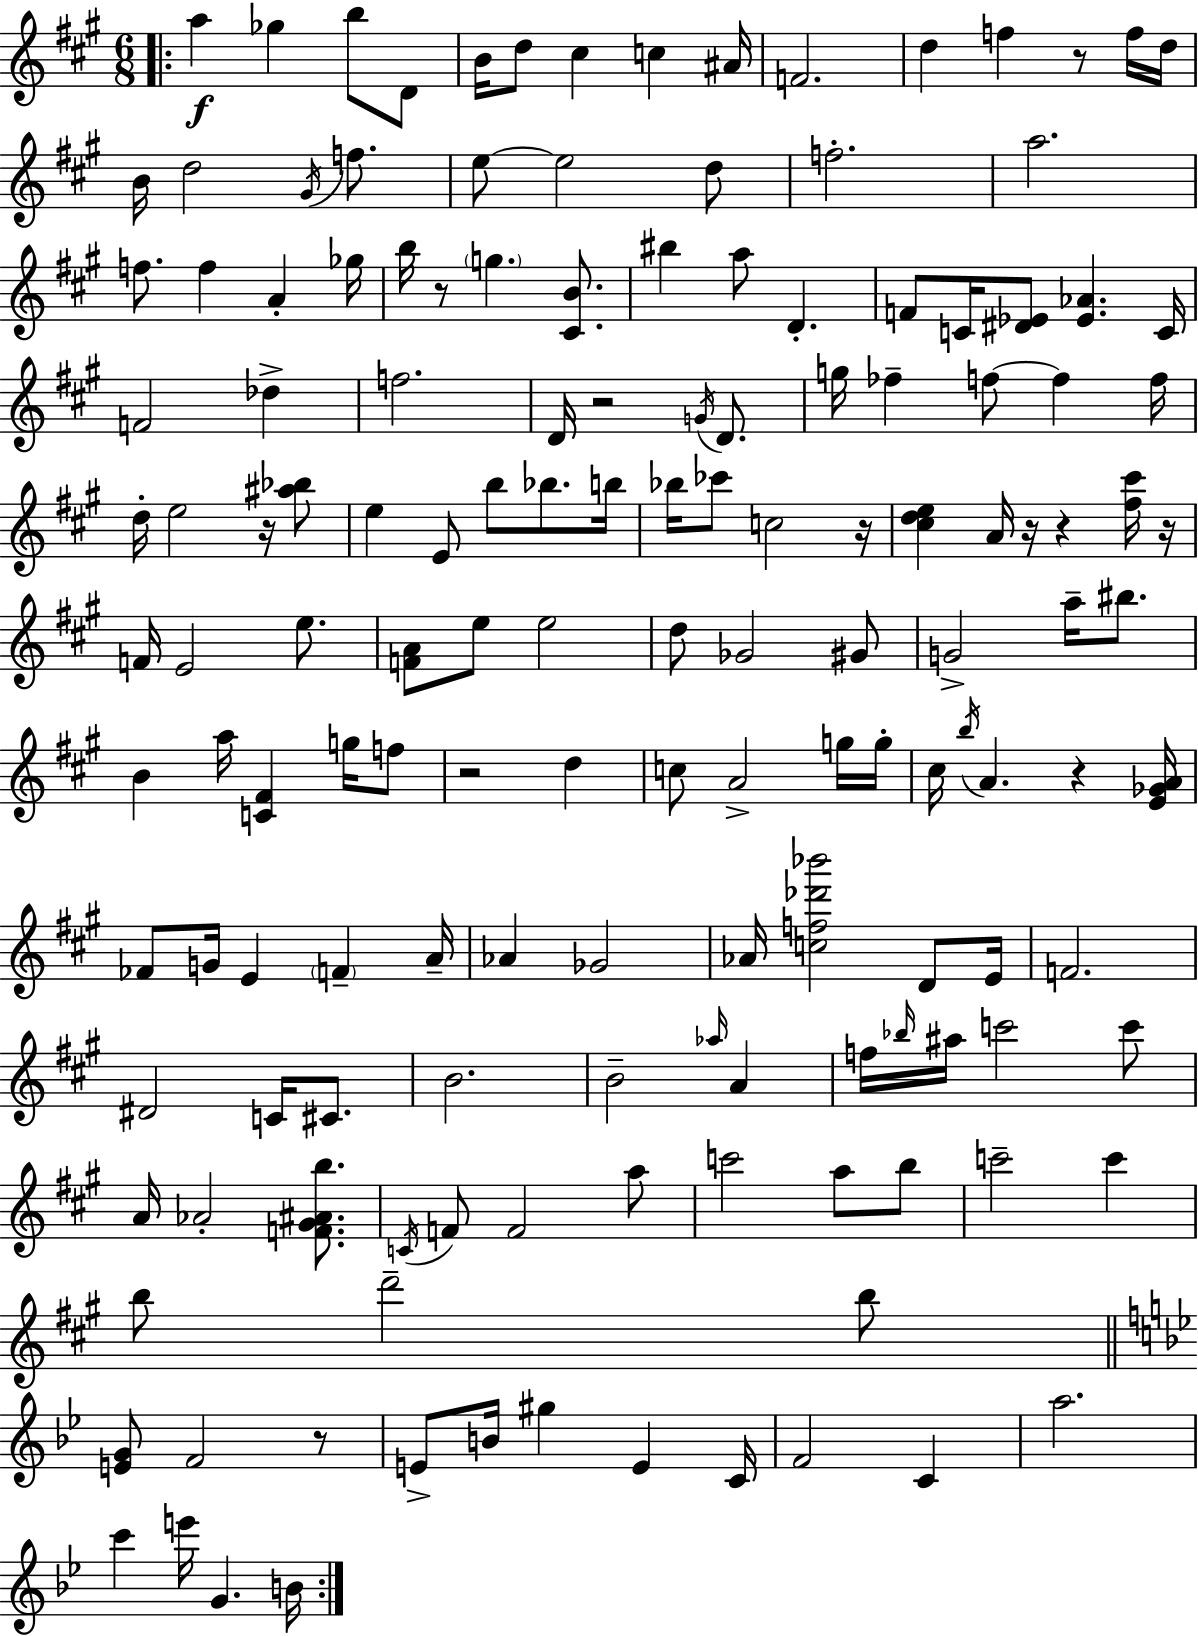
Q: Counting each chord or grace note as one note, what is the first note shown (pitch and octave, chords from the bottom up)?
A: A5